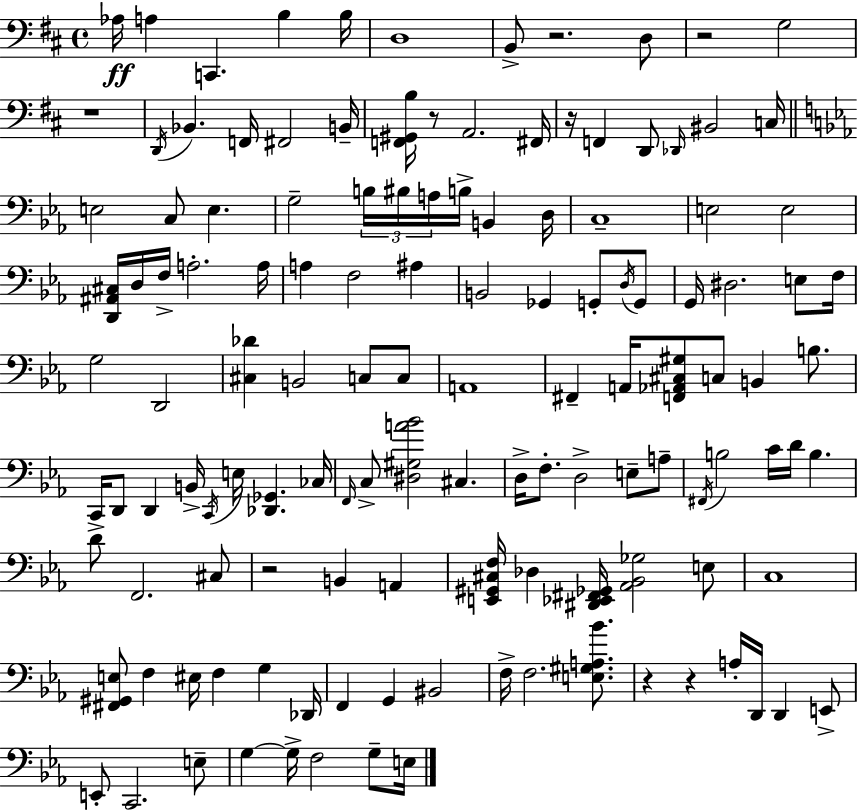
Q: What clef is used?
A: bass